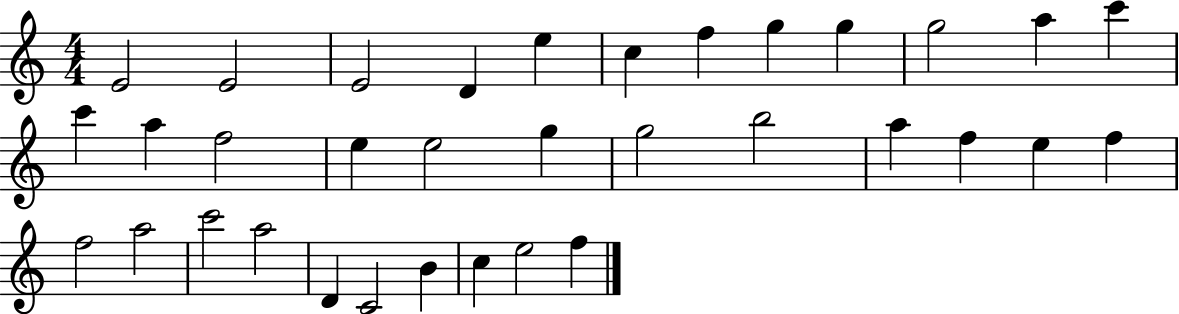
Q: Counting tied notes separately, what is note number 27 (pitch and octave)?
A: C6